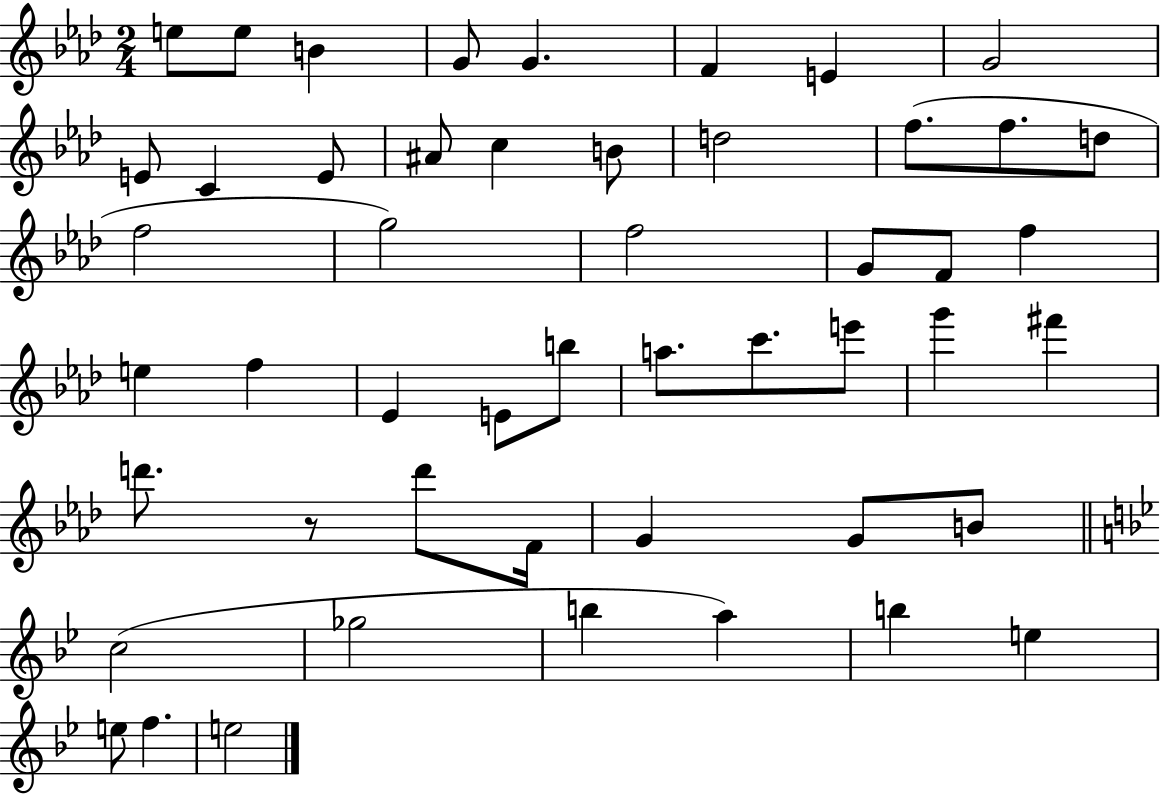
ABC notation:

X:1
T:
M:2/4
L:1/8
K:Ab
=e =e =B2 | G G3 | F2 =E2 | G4 |
=E C2 =E | ^A c2 =B | =d4 | (f3/2 f3/2 =d |
f4 | g4) | f4 | G F f2 |
=e2 f2 | E2 =E =b | =a3/2 c'3/2 =e' | g'2 ^f'2 |
=d'3/2 z =d' F/2 | G2 G =B ||
K:Bb
(c4 | _g4 | =b2 a2) | =b2 =e2 |
=e f3 | =e4 |]